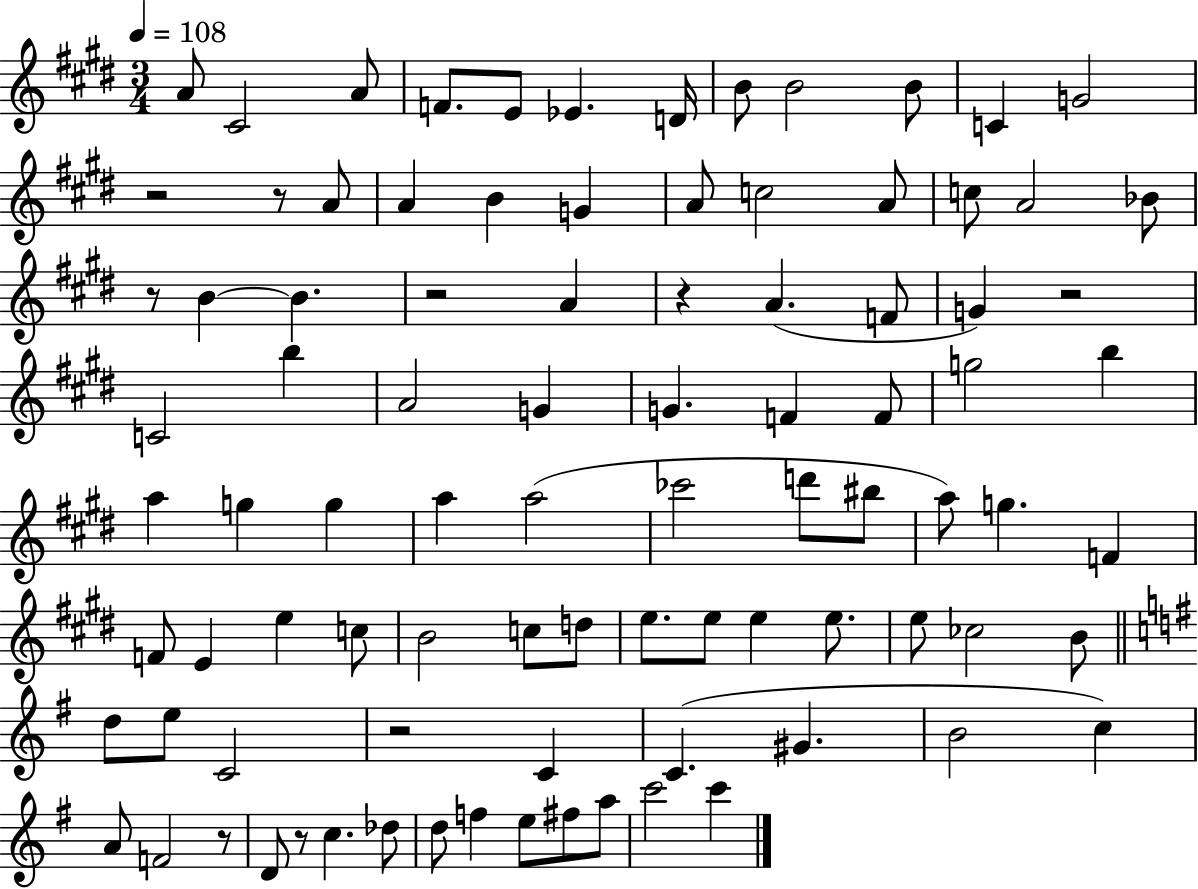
A4/e C#4/h A4/e F4/e. E4/e Eb4/q. D4/s B4/e B4/h B4/e C4/q G4/h R/h R/e A4/e A4/q B4/q G4/q A4/e C5/h A4/e C5/e A4/h Bb4/e R/e B4/q B4/q. R/h A4/q R/q A4/q. F4/e G4/q R/h C4/h B5/q A4/h G4/q G4/q. F4/q F4/e G5/h B5/q A5/q G5/q G5/q A5/q A5/h Cb6/h D6/e B#5/e A5/e G5/q. F4/q F4/e E4/q E5/q C5/e B4/h C5/e D5/e E5/e. E5/e E5/q E5/e. E5/e Cb5/h B4/e D5/e E5/e C4/h R/h C4/q C4/q. G#4/q. B4/h C5/q A4/e F4/h R/e D4/e R/e C5/q. Db5/e D5/e F5/q E5/e F#5/e A5/e C6/h C6/q